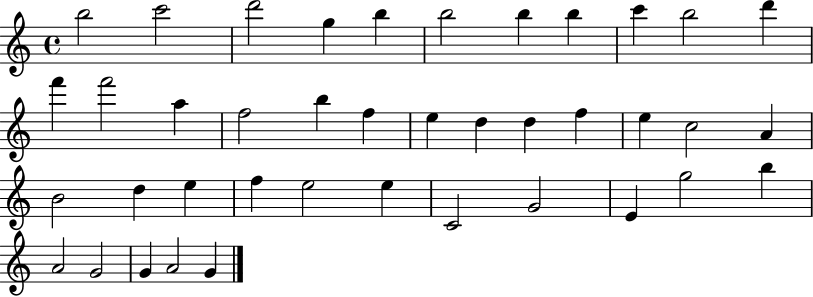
X:1
T:
M:C
L:1/8
K:C
b4 c'4 | d'4 g2 b2 | b4 b2 b2 | c'2 b4 d'2 |
f'2 f'4 a2 | f4 b2 f2 | e2 d2 d2 f2 | e2 c4 A2 |
B4 d2 e2 | f2 e4 e2 | C4 G4 | E2 g4 b2 |
A4 G4 | G2 A4 G2 |]